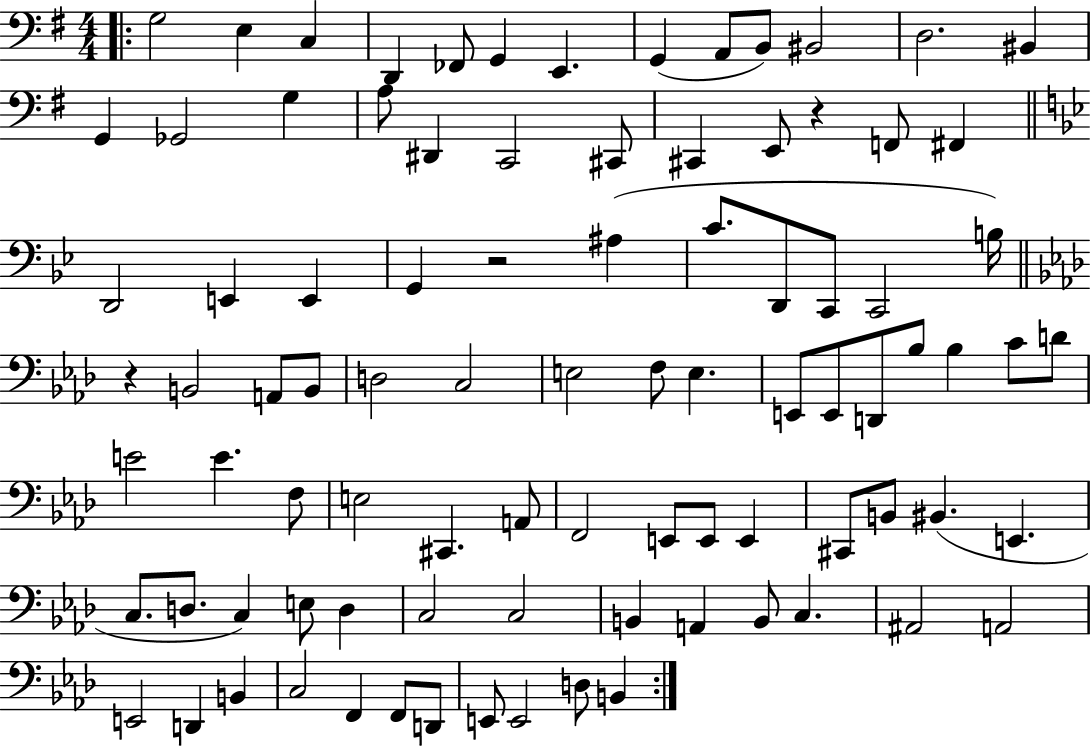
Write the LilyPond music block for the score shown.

{
  \clef bass
  \numericTimeSignature
  \time 4/4
  \key g \major
  \repeat volta 2 { \bar ".|:" g2 e4 c4 | d,4 fes,8 g,4 e,4. | g,4( a,8 b,8) bis,2 | d2. bis,4 | \break g,4 ges,2 g4 | a8 dis,4 c,2 cis,8 | cis,4 e,8 r4 f,8 fis,4 | \bar "||" \break \key bes \major d,2 e,4 e,4 | g,4 r2 ais4( | c'8. d,8 c,8 c,2 b16) | \bar "||" \break \key aes \major r4 b,2 a,8 b,8 | d2 c2 | e2 f8 e4. | e,8 e,8 d,8 bes8 bes4 c'8 d'8 | \break e'2 e'4. f8 | e2 cis,4. a,8 | f,2 e,8 e,8 e,4 | cis,8 b,8 bis,4.( e,4. | \break c8. d8. c4) e8 d4 | c2 c2 | b,4 a,4 b,8 c4. | ais,2 a,2 | \break e,2 d,4 b,4 | c2 f,4 f,8 d,8 | e,8 e,2 d8 b,4 | }
}